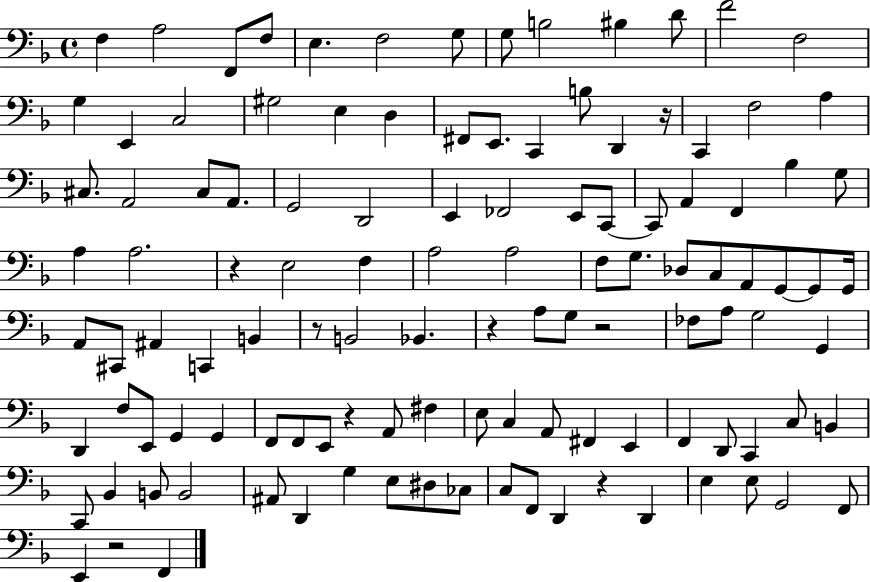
F3/q A3/h F2/e F3/e E3/q. F3/h G3/e G3/e B3/h B#3/q D4/e F4/h F3/h G3/q E2/q C3/h G#3/h E3/q D3/q F#2/e E2/e. C2/q B3/e D2/q R/s C2/q F3/h A3/q C#3/e. A2/h C#3/e A2/e. G2/h D2/h E2/q Fb2/h E2/e C2/e C2/e A2/q F2/q Bb3/q G3/e A3/q A3/h. R/q E3/h F3/q A3/h A3/h F3/e G3/e. Db3/e C3/e A2/e G2/e G2/e G2/s A2/e C#2/e A#2/q C2/q B2/q R/e B2/h Bb2/q. R/q A3/e G3/e R/h Fb3/e A3/e G3/h G2/q D2/q F3/e E2/e G2/q G2/q F2/e F2/e E2/e R/q A2/e F#3/q E3/e C3/q A2/e F#2/q E2/q F2/q D2/e C2/q C3/e B2/q C2/e Bb2/q B2/e B2/h A#2/e D2/q G3/q E3/e D#3/e Cb3/e C3/e F2/e D2/q R/q D2/q E3/q E3/e G2/h F2/e E2/q R/h F2/q